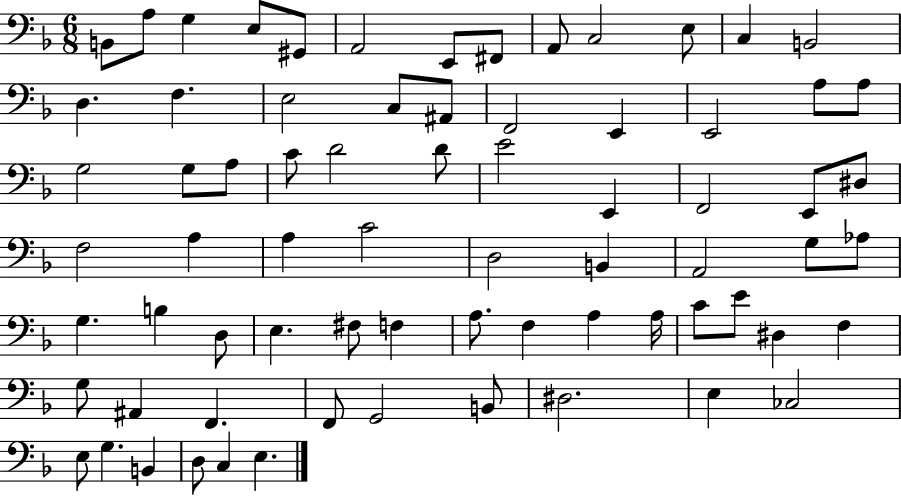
{
  \clef bass
  \numericTimeSignature
  \time 6/8
  \key f \major
  b,8 a8 g4 e8 gis,8 | a,2 e,8 fis,8 | a,8 c2 e8 | c4 b,2 | \break d4. f4. | e2 c8 ais,8 | f,2 e,4 | e,2 a8 a8 | \break g2 g8 a8 | c'8 d'2 d'8 | e'2 e,4 | f,2 e,8 dis8 | \break f2 a4 | a4 c'2 | d2 b,4 | a,2 g8 aes8 | \break g4. b4 d8 | e4. fis8 f4 | a8. f4 a4 a16 | c'8 e'8 dis4 f4 | \break g8 ais,4 f,4. | f,8 g,2 b,8 | dis2. | e4 ces2 | \break e8 g4. b,4 | d8 c4 e4. | \bar "|."
}